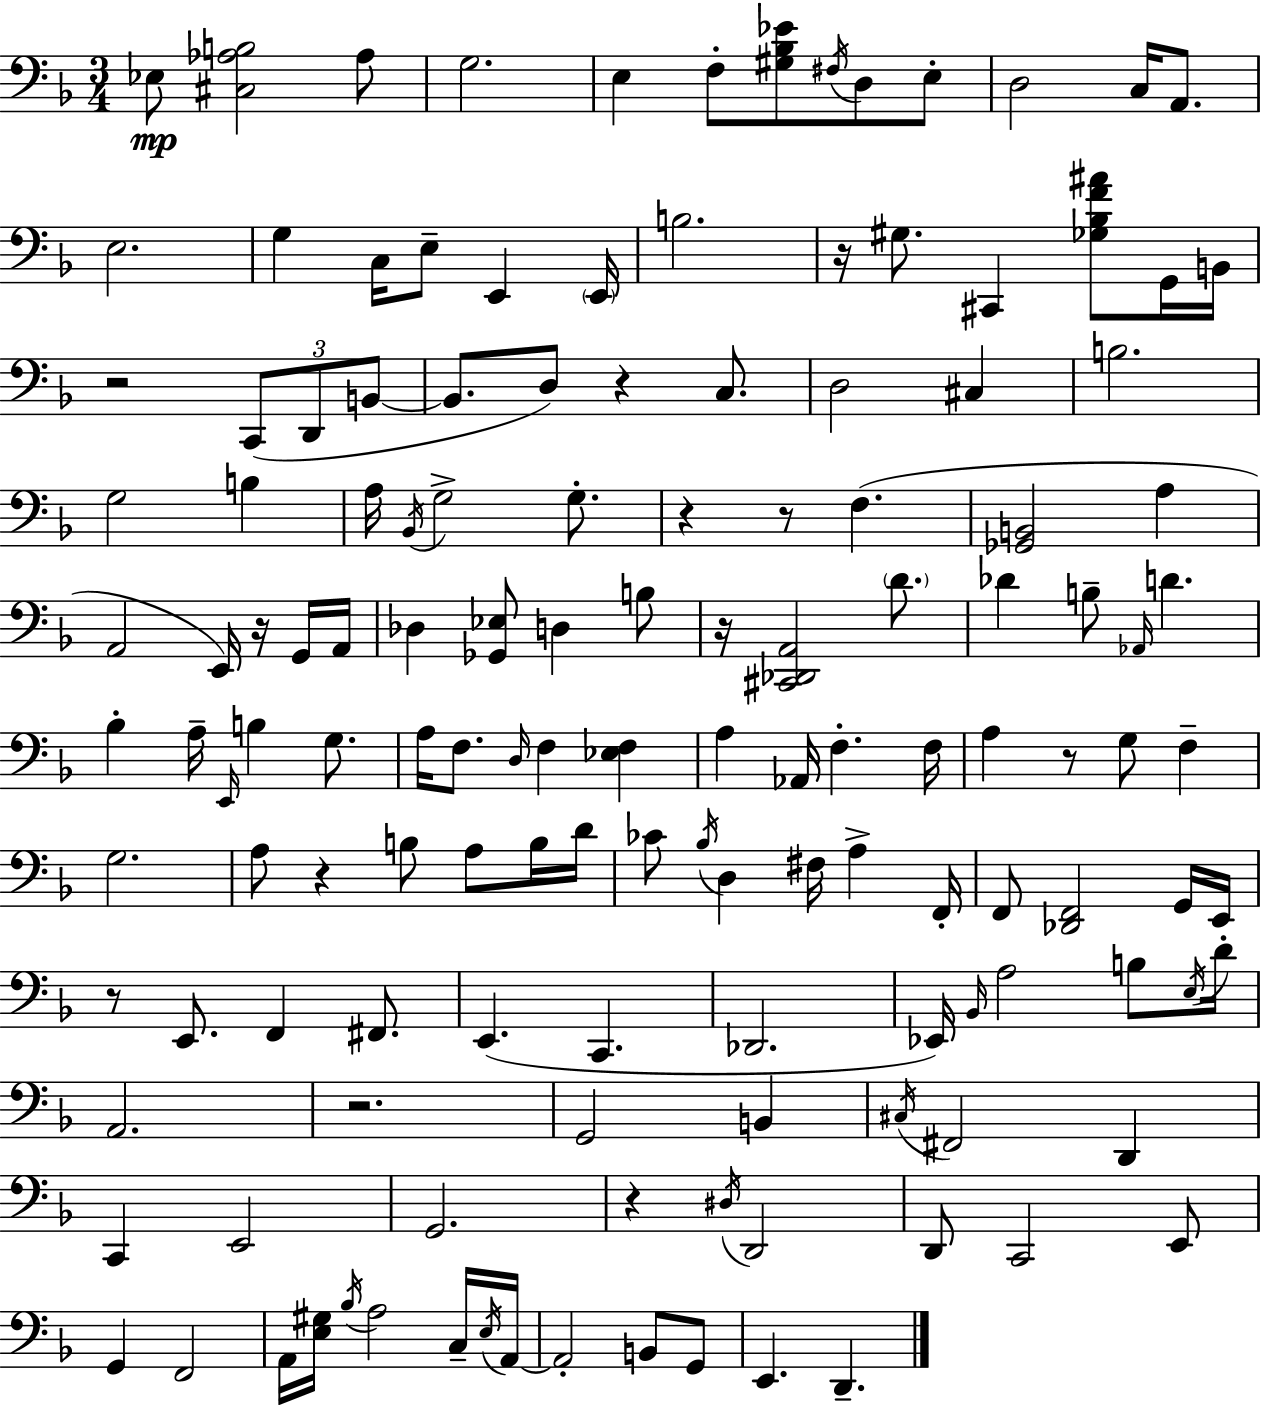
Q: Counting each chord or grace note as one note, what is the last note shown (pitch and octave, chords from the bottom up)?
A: D2